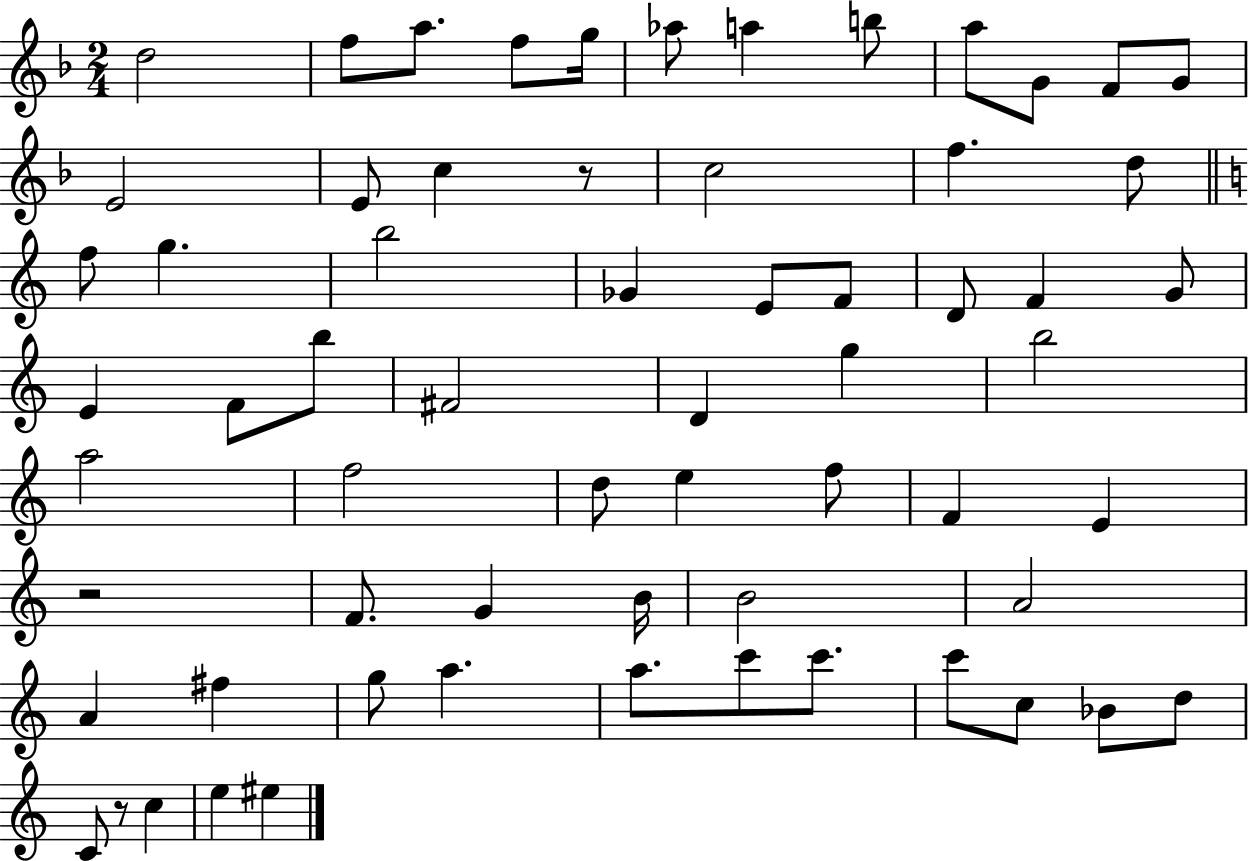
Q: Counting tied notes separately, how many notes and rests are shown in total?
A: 64